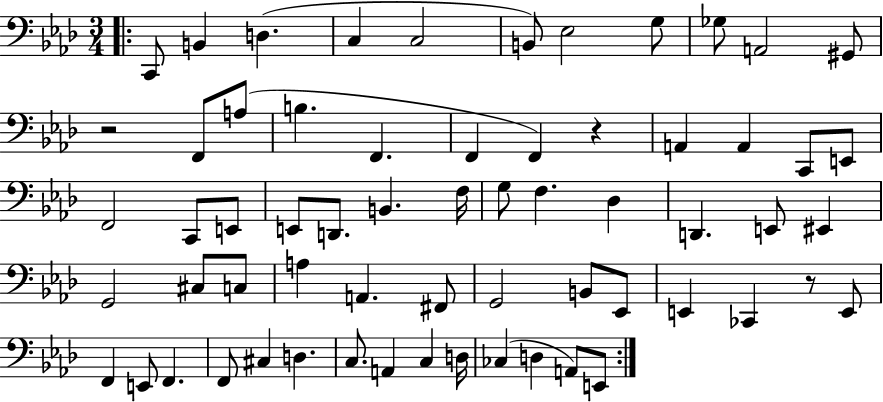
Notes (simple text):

C2/e B2/q D3/q. C3/q C3/h B2/e Eb3/h G3/e Gb3/e A2/h G#2/e R/h F2/e A3/e B3/q. F2/q. F2/q F2/q R/q A2/q A2/q C2/e E2/e F2/h C2/e E2/e E2/e D2/e. B2/q. F3/s G3/e F3/q. Db3/q D2/q. E2/e E#2/q G2/h C#3/e C3/e A3/q A2/q. F#2/e G2/h B2/e Eb2/e E2/q Cb2/q R/e E2/e F2/q E2/e F2/q. F2/e C#3/q D3/q. C3/e. A2/q C3/q D3/s Cb3/q D3/q A2/e E2/e